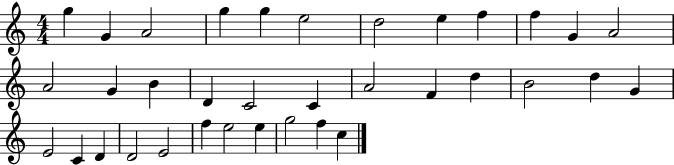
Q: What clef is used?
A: treble